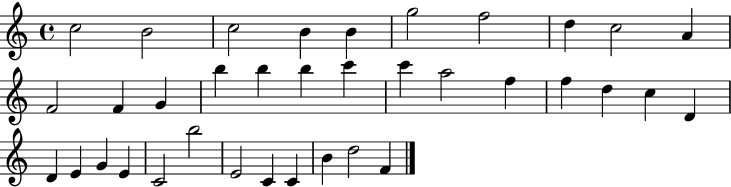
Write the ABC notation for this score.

X:1
T:
M:C
L:1/8
K:C
c4 B4 | c4 B2 B2 | g4 f4 | d2 c4 A2 |
F4 F2 G2 | b2 b2 b2 c'2 | c'2 a4 f2 | f2 d2 c2 D2 |
D2 E2 G2 E2 | C4 b4 | E4 C2 C2 | B2 d4 F2 |]